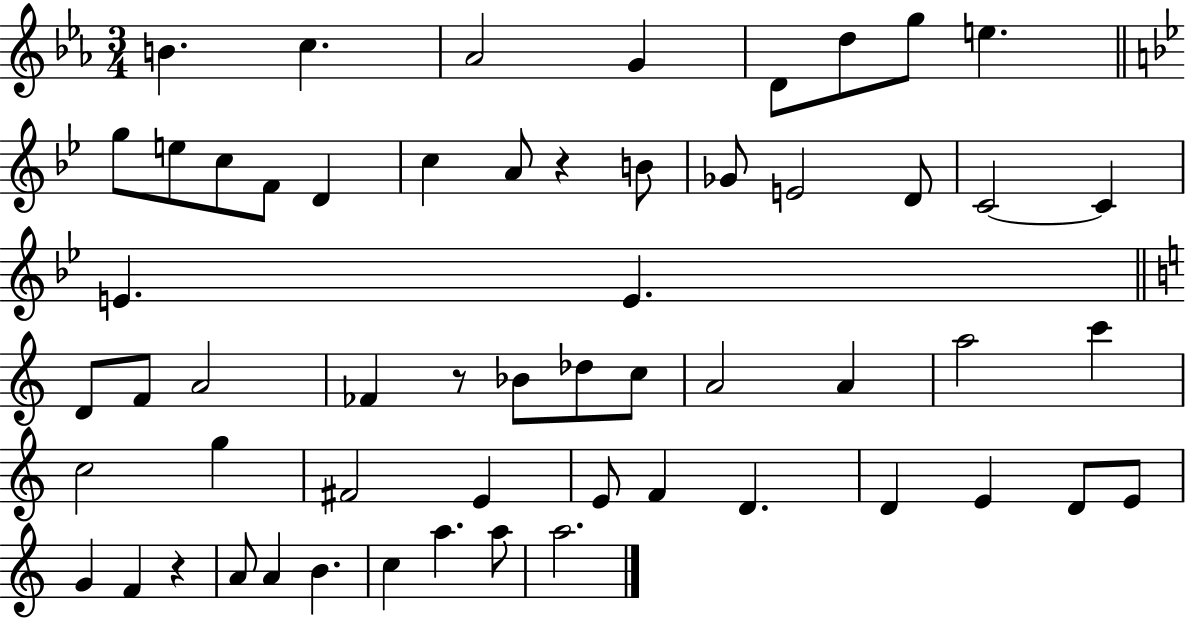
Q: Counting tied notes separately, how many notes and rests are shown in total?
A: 57